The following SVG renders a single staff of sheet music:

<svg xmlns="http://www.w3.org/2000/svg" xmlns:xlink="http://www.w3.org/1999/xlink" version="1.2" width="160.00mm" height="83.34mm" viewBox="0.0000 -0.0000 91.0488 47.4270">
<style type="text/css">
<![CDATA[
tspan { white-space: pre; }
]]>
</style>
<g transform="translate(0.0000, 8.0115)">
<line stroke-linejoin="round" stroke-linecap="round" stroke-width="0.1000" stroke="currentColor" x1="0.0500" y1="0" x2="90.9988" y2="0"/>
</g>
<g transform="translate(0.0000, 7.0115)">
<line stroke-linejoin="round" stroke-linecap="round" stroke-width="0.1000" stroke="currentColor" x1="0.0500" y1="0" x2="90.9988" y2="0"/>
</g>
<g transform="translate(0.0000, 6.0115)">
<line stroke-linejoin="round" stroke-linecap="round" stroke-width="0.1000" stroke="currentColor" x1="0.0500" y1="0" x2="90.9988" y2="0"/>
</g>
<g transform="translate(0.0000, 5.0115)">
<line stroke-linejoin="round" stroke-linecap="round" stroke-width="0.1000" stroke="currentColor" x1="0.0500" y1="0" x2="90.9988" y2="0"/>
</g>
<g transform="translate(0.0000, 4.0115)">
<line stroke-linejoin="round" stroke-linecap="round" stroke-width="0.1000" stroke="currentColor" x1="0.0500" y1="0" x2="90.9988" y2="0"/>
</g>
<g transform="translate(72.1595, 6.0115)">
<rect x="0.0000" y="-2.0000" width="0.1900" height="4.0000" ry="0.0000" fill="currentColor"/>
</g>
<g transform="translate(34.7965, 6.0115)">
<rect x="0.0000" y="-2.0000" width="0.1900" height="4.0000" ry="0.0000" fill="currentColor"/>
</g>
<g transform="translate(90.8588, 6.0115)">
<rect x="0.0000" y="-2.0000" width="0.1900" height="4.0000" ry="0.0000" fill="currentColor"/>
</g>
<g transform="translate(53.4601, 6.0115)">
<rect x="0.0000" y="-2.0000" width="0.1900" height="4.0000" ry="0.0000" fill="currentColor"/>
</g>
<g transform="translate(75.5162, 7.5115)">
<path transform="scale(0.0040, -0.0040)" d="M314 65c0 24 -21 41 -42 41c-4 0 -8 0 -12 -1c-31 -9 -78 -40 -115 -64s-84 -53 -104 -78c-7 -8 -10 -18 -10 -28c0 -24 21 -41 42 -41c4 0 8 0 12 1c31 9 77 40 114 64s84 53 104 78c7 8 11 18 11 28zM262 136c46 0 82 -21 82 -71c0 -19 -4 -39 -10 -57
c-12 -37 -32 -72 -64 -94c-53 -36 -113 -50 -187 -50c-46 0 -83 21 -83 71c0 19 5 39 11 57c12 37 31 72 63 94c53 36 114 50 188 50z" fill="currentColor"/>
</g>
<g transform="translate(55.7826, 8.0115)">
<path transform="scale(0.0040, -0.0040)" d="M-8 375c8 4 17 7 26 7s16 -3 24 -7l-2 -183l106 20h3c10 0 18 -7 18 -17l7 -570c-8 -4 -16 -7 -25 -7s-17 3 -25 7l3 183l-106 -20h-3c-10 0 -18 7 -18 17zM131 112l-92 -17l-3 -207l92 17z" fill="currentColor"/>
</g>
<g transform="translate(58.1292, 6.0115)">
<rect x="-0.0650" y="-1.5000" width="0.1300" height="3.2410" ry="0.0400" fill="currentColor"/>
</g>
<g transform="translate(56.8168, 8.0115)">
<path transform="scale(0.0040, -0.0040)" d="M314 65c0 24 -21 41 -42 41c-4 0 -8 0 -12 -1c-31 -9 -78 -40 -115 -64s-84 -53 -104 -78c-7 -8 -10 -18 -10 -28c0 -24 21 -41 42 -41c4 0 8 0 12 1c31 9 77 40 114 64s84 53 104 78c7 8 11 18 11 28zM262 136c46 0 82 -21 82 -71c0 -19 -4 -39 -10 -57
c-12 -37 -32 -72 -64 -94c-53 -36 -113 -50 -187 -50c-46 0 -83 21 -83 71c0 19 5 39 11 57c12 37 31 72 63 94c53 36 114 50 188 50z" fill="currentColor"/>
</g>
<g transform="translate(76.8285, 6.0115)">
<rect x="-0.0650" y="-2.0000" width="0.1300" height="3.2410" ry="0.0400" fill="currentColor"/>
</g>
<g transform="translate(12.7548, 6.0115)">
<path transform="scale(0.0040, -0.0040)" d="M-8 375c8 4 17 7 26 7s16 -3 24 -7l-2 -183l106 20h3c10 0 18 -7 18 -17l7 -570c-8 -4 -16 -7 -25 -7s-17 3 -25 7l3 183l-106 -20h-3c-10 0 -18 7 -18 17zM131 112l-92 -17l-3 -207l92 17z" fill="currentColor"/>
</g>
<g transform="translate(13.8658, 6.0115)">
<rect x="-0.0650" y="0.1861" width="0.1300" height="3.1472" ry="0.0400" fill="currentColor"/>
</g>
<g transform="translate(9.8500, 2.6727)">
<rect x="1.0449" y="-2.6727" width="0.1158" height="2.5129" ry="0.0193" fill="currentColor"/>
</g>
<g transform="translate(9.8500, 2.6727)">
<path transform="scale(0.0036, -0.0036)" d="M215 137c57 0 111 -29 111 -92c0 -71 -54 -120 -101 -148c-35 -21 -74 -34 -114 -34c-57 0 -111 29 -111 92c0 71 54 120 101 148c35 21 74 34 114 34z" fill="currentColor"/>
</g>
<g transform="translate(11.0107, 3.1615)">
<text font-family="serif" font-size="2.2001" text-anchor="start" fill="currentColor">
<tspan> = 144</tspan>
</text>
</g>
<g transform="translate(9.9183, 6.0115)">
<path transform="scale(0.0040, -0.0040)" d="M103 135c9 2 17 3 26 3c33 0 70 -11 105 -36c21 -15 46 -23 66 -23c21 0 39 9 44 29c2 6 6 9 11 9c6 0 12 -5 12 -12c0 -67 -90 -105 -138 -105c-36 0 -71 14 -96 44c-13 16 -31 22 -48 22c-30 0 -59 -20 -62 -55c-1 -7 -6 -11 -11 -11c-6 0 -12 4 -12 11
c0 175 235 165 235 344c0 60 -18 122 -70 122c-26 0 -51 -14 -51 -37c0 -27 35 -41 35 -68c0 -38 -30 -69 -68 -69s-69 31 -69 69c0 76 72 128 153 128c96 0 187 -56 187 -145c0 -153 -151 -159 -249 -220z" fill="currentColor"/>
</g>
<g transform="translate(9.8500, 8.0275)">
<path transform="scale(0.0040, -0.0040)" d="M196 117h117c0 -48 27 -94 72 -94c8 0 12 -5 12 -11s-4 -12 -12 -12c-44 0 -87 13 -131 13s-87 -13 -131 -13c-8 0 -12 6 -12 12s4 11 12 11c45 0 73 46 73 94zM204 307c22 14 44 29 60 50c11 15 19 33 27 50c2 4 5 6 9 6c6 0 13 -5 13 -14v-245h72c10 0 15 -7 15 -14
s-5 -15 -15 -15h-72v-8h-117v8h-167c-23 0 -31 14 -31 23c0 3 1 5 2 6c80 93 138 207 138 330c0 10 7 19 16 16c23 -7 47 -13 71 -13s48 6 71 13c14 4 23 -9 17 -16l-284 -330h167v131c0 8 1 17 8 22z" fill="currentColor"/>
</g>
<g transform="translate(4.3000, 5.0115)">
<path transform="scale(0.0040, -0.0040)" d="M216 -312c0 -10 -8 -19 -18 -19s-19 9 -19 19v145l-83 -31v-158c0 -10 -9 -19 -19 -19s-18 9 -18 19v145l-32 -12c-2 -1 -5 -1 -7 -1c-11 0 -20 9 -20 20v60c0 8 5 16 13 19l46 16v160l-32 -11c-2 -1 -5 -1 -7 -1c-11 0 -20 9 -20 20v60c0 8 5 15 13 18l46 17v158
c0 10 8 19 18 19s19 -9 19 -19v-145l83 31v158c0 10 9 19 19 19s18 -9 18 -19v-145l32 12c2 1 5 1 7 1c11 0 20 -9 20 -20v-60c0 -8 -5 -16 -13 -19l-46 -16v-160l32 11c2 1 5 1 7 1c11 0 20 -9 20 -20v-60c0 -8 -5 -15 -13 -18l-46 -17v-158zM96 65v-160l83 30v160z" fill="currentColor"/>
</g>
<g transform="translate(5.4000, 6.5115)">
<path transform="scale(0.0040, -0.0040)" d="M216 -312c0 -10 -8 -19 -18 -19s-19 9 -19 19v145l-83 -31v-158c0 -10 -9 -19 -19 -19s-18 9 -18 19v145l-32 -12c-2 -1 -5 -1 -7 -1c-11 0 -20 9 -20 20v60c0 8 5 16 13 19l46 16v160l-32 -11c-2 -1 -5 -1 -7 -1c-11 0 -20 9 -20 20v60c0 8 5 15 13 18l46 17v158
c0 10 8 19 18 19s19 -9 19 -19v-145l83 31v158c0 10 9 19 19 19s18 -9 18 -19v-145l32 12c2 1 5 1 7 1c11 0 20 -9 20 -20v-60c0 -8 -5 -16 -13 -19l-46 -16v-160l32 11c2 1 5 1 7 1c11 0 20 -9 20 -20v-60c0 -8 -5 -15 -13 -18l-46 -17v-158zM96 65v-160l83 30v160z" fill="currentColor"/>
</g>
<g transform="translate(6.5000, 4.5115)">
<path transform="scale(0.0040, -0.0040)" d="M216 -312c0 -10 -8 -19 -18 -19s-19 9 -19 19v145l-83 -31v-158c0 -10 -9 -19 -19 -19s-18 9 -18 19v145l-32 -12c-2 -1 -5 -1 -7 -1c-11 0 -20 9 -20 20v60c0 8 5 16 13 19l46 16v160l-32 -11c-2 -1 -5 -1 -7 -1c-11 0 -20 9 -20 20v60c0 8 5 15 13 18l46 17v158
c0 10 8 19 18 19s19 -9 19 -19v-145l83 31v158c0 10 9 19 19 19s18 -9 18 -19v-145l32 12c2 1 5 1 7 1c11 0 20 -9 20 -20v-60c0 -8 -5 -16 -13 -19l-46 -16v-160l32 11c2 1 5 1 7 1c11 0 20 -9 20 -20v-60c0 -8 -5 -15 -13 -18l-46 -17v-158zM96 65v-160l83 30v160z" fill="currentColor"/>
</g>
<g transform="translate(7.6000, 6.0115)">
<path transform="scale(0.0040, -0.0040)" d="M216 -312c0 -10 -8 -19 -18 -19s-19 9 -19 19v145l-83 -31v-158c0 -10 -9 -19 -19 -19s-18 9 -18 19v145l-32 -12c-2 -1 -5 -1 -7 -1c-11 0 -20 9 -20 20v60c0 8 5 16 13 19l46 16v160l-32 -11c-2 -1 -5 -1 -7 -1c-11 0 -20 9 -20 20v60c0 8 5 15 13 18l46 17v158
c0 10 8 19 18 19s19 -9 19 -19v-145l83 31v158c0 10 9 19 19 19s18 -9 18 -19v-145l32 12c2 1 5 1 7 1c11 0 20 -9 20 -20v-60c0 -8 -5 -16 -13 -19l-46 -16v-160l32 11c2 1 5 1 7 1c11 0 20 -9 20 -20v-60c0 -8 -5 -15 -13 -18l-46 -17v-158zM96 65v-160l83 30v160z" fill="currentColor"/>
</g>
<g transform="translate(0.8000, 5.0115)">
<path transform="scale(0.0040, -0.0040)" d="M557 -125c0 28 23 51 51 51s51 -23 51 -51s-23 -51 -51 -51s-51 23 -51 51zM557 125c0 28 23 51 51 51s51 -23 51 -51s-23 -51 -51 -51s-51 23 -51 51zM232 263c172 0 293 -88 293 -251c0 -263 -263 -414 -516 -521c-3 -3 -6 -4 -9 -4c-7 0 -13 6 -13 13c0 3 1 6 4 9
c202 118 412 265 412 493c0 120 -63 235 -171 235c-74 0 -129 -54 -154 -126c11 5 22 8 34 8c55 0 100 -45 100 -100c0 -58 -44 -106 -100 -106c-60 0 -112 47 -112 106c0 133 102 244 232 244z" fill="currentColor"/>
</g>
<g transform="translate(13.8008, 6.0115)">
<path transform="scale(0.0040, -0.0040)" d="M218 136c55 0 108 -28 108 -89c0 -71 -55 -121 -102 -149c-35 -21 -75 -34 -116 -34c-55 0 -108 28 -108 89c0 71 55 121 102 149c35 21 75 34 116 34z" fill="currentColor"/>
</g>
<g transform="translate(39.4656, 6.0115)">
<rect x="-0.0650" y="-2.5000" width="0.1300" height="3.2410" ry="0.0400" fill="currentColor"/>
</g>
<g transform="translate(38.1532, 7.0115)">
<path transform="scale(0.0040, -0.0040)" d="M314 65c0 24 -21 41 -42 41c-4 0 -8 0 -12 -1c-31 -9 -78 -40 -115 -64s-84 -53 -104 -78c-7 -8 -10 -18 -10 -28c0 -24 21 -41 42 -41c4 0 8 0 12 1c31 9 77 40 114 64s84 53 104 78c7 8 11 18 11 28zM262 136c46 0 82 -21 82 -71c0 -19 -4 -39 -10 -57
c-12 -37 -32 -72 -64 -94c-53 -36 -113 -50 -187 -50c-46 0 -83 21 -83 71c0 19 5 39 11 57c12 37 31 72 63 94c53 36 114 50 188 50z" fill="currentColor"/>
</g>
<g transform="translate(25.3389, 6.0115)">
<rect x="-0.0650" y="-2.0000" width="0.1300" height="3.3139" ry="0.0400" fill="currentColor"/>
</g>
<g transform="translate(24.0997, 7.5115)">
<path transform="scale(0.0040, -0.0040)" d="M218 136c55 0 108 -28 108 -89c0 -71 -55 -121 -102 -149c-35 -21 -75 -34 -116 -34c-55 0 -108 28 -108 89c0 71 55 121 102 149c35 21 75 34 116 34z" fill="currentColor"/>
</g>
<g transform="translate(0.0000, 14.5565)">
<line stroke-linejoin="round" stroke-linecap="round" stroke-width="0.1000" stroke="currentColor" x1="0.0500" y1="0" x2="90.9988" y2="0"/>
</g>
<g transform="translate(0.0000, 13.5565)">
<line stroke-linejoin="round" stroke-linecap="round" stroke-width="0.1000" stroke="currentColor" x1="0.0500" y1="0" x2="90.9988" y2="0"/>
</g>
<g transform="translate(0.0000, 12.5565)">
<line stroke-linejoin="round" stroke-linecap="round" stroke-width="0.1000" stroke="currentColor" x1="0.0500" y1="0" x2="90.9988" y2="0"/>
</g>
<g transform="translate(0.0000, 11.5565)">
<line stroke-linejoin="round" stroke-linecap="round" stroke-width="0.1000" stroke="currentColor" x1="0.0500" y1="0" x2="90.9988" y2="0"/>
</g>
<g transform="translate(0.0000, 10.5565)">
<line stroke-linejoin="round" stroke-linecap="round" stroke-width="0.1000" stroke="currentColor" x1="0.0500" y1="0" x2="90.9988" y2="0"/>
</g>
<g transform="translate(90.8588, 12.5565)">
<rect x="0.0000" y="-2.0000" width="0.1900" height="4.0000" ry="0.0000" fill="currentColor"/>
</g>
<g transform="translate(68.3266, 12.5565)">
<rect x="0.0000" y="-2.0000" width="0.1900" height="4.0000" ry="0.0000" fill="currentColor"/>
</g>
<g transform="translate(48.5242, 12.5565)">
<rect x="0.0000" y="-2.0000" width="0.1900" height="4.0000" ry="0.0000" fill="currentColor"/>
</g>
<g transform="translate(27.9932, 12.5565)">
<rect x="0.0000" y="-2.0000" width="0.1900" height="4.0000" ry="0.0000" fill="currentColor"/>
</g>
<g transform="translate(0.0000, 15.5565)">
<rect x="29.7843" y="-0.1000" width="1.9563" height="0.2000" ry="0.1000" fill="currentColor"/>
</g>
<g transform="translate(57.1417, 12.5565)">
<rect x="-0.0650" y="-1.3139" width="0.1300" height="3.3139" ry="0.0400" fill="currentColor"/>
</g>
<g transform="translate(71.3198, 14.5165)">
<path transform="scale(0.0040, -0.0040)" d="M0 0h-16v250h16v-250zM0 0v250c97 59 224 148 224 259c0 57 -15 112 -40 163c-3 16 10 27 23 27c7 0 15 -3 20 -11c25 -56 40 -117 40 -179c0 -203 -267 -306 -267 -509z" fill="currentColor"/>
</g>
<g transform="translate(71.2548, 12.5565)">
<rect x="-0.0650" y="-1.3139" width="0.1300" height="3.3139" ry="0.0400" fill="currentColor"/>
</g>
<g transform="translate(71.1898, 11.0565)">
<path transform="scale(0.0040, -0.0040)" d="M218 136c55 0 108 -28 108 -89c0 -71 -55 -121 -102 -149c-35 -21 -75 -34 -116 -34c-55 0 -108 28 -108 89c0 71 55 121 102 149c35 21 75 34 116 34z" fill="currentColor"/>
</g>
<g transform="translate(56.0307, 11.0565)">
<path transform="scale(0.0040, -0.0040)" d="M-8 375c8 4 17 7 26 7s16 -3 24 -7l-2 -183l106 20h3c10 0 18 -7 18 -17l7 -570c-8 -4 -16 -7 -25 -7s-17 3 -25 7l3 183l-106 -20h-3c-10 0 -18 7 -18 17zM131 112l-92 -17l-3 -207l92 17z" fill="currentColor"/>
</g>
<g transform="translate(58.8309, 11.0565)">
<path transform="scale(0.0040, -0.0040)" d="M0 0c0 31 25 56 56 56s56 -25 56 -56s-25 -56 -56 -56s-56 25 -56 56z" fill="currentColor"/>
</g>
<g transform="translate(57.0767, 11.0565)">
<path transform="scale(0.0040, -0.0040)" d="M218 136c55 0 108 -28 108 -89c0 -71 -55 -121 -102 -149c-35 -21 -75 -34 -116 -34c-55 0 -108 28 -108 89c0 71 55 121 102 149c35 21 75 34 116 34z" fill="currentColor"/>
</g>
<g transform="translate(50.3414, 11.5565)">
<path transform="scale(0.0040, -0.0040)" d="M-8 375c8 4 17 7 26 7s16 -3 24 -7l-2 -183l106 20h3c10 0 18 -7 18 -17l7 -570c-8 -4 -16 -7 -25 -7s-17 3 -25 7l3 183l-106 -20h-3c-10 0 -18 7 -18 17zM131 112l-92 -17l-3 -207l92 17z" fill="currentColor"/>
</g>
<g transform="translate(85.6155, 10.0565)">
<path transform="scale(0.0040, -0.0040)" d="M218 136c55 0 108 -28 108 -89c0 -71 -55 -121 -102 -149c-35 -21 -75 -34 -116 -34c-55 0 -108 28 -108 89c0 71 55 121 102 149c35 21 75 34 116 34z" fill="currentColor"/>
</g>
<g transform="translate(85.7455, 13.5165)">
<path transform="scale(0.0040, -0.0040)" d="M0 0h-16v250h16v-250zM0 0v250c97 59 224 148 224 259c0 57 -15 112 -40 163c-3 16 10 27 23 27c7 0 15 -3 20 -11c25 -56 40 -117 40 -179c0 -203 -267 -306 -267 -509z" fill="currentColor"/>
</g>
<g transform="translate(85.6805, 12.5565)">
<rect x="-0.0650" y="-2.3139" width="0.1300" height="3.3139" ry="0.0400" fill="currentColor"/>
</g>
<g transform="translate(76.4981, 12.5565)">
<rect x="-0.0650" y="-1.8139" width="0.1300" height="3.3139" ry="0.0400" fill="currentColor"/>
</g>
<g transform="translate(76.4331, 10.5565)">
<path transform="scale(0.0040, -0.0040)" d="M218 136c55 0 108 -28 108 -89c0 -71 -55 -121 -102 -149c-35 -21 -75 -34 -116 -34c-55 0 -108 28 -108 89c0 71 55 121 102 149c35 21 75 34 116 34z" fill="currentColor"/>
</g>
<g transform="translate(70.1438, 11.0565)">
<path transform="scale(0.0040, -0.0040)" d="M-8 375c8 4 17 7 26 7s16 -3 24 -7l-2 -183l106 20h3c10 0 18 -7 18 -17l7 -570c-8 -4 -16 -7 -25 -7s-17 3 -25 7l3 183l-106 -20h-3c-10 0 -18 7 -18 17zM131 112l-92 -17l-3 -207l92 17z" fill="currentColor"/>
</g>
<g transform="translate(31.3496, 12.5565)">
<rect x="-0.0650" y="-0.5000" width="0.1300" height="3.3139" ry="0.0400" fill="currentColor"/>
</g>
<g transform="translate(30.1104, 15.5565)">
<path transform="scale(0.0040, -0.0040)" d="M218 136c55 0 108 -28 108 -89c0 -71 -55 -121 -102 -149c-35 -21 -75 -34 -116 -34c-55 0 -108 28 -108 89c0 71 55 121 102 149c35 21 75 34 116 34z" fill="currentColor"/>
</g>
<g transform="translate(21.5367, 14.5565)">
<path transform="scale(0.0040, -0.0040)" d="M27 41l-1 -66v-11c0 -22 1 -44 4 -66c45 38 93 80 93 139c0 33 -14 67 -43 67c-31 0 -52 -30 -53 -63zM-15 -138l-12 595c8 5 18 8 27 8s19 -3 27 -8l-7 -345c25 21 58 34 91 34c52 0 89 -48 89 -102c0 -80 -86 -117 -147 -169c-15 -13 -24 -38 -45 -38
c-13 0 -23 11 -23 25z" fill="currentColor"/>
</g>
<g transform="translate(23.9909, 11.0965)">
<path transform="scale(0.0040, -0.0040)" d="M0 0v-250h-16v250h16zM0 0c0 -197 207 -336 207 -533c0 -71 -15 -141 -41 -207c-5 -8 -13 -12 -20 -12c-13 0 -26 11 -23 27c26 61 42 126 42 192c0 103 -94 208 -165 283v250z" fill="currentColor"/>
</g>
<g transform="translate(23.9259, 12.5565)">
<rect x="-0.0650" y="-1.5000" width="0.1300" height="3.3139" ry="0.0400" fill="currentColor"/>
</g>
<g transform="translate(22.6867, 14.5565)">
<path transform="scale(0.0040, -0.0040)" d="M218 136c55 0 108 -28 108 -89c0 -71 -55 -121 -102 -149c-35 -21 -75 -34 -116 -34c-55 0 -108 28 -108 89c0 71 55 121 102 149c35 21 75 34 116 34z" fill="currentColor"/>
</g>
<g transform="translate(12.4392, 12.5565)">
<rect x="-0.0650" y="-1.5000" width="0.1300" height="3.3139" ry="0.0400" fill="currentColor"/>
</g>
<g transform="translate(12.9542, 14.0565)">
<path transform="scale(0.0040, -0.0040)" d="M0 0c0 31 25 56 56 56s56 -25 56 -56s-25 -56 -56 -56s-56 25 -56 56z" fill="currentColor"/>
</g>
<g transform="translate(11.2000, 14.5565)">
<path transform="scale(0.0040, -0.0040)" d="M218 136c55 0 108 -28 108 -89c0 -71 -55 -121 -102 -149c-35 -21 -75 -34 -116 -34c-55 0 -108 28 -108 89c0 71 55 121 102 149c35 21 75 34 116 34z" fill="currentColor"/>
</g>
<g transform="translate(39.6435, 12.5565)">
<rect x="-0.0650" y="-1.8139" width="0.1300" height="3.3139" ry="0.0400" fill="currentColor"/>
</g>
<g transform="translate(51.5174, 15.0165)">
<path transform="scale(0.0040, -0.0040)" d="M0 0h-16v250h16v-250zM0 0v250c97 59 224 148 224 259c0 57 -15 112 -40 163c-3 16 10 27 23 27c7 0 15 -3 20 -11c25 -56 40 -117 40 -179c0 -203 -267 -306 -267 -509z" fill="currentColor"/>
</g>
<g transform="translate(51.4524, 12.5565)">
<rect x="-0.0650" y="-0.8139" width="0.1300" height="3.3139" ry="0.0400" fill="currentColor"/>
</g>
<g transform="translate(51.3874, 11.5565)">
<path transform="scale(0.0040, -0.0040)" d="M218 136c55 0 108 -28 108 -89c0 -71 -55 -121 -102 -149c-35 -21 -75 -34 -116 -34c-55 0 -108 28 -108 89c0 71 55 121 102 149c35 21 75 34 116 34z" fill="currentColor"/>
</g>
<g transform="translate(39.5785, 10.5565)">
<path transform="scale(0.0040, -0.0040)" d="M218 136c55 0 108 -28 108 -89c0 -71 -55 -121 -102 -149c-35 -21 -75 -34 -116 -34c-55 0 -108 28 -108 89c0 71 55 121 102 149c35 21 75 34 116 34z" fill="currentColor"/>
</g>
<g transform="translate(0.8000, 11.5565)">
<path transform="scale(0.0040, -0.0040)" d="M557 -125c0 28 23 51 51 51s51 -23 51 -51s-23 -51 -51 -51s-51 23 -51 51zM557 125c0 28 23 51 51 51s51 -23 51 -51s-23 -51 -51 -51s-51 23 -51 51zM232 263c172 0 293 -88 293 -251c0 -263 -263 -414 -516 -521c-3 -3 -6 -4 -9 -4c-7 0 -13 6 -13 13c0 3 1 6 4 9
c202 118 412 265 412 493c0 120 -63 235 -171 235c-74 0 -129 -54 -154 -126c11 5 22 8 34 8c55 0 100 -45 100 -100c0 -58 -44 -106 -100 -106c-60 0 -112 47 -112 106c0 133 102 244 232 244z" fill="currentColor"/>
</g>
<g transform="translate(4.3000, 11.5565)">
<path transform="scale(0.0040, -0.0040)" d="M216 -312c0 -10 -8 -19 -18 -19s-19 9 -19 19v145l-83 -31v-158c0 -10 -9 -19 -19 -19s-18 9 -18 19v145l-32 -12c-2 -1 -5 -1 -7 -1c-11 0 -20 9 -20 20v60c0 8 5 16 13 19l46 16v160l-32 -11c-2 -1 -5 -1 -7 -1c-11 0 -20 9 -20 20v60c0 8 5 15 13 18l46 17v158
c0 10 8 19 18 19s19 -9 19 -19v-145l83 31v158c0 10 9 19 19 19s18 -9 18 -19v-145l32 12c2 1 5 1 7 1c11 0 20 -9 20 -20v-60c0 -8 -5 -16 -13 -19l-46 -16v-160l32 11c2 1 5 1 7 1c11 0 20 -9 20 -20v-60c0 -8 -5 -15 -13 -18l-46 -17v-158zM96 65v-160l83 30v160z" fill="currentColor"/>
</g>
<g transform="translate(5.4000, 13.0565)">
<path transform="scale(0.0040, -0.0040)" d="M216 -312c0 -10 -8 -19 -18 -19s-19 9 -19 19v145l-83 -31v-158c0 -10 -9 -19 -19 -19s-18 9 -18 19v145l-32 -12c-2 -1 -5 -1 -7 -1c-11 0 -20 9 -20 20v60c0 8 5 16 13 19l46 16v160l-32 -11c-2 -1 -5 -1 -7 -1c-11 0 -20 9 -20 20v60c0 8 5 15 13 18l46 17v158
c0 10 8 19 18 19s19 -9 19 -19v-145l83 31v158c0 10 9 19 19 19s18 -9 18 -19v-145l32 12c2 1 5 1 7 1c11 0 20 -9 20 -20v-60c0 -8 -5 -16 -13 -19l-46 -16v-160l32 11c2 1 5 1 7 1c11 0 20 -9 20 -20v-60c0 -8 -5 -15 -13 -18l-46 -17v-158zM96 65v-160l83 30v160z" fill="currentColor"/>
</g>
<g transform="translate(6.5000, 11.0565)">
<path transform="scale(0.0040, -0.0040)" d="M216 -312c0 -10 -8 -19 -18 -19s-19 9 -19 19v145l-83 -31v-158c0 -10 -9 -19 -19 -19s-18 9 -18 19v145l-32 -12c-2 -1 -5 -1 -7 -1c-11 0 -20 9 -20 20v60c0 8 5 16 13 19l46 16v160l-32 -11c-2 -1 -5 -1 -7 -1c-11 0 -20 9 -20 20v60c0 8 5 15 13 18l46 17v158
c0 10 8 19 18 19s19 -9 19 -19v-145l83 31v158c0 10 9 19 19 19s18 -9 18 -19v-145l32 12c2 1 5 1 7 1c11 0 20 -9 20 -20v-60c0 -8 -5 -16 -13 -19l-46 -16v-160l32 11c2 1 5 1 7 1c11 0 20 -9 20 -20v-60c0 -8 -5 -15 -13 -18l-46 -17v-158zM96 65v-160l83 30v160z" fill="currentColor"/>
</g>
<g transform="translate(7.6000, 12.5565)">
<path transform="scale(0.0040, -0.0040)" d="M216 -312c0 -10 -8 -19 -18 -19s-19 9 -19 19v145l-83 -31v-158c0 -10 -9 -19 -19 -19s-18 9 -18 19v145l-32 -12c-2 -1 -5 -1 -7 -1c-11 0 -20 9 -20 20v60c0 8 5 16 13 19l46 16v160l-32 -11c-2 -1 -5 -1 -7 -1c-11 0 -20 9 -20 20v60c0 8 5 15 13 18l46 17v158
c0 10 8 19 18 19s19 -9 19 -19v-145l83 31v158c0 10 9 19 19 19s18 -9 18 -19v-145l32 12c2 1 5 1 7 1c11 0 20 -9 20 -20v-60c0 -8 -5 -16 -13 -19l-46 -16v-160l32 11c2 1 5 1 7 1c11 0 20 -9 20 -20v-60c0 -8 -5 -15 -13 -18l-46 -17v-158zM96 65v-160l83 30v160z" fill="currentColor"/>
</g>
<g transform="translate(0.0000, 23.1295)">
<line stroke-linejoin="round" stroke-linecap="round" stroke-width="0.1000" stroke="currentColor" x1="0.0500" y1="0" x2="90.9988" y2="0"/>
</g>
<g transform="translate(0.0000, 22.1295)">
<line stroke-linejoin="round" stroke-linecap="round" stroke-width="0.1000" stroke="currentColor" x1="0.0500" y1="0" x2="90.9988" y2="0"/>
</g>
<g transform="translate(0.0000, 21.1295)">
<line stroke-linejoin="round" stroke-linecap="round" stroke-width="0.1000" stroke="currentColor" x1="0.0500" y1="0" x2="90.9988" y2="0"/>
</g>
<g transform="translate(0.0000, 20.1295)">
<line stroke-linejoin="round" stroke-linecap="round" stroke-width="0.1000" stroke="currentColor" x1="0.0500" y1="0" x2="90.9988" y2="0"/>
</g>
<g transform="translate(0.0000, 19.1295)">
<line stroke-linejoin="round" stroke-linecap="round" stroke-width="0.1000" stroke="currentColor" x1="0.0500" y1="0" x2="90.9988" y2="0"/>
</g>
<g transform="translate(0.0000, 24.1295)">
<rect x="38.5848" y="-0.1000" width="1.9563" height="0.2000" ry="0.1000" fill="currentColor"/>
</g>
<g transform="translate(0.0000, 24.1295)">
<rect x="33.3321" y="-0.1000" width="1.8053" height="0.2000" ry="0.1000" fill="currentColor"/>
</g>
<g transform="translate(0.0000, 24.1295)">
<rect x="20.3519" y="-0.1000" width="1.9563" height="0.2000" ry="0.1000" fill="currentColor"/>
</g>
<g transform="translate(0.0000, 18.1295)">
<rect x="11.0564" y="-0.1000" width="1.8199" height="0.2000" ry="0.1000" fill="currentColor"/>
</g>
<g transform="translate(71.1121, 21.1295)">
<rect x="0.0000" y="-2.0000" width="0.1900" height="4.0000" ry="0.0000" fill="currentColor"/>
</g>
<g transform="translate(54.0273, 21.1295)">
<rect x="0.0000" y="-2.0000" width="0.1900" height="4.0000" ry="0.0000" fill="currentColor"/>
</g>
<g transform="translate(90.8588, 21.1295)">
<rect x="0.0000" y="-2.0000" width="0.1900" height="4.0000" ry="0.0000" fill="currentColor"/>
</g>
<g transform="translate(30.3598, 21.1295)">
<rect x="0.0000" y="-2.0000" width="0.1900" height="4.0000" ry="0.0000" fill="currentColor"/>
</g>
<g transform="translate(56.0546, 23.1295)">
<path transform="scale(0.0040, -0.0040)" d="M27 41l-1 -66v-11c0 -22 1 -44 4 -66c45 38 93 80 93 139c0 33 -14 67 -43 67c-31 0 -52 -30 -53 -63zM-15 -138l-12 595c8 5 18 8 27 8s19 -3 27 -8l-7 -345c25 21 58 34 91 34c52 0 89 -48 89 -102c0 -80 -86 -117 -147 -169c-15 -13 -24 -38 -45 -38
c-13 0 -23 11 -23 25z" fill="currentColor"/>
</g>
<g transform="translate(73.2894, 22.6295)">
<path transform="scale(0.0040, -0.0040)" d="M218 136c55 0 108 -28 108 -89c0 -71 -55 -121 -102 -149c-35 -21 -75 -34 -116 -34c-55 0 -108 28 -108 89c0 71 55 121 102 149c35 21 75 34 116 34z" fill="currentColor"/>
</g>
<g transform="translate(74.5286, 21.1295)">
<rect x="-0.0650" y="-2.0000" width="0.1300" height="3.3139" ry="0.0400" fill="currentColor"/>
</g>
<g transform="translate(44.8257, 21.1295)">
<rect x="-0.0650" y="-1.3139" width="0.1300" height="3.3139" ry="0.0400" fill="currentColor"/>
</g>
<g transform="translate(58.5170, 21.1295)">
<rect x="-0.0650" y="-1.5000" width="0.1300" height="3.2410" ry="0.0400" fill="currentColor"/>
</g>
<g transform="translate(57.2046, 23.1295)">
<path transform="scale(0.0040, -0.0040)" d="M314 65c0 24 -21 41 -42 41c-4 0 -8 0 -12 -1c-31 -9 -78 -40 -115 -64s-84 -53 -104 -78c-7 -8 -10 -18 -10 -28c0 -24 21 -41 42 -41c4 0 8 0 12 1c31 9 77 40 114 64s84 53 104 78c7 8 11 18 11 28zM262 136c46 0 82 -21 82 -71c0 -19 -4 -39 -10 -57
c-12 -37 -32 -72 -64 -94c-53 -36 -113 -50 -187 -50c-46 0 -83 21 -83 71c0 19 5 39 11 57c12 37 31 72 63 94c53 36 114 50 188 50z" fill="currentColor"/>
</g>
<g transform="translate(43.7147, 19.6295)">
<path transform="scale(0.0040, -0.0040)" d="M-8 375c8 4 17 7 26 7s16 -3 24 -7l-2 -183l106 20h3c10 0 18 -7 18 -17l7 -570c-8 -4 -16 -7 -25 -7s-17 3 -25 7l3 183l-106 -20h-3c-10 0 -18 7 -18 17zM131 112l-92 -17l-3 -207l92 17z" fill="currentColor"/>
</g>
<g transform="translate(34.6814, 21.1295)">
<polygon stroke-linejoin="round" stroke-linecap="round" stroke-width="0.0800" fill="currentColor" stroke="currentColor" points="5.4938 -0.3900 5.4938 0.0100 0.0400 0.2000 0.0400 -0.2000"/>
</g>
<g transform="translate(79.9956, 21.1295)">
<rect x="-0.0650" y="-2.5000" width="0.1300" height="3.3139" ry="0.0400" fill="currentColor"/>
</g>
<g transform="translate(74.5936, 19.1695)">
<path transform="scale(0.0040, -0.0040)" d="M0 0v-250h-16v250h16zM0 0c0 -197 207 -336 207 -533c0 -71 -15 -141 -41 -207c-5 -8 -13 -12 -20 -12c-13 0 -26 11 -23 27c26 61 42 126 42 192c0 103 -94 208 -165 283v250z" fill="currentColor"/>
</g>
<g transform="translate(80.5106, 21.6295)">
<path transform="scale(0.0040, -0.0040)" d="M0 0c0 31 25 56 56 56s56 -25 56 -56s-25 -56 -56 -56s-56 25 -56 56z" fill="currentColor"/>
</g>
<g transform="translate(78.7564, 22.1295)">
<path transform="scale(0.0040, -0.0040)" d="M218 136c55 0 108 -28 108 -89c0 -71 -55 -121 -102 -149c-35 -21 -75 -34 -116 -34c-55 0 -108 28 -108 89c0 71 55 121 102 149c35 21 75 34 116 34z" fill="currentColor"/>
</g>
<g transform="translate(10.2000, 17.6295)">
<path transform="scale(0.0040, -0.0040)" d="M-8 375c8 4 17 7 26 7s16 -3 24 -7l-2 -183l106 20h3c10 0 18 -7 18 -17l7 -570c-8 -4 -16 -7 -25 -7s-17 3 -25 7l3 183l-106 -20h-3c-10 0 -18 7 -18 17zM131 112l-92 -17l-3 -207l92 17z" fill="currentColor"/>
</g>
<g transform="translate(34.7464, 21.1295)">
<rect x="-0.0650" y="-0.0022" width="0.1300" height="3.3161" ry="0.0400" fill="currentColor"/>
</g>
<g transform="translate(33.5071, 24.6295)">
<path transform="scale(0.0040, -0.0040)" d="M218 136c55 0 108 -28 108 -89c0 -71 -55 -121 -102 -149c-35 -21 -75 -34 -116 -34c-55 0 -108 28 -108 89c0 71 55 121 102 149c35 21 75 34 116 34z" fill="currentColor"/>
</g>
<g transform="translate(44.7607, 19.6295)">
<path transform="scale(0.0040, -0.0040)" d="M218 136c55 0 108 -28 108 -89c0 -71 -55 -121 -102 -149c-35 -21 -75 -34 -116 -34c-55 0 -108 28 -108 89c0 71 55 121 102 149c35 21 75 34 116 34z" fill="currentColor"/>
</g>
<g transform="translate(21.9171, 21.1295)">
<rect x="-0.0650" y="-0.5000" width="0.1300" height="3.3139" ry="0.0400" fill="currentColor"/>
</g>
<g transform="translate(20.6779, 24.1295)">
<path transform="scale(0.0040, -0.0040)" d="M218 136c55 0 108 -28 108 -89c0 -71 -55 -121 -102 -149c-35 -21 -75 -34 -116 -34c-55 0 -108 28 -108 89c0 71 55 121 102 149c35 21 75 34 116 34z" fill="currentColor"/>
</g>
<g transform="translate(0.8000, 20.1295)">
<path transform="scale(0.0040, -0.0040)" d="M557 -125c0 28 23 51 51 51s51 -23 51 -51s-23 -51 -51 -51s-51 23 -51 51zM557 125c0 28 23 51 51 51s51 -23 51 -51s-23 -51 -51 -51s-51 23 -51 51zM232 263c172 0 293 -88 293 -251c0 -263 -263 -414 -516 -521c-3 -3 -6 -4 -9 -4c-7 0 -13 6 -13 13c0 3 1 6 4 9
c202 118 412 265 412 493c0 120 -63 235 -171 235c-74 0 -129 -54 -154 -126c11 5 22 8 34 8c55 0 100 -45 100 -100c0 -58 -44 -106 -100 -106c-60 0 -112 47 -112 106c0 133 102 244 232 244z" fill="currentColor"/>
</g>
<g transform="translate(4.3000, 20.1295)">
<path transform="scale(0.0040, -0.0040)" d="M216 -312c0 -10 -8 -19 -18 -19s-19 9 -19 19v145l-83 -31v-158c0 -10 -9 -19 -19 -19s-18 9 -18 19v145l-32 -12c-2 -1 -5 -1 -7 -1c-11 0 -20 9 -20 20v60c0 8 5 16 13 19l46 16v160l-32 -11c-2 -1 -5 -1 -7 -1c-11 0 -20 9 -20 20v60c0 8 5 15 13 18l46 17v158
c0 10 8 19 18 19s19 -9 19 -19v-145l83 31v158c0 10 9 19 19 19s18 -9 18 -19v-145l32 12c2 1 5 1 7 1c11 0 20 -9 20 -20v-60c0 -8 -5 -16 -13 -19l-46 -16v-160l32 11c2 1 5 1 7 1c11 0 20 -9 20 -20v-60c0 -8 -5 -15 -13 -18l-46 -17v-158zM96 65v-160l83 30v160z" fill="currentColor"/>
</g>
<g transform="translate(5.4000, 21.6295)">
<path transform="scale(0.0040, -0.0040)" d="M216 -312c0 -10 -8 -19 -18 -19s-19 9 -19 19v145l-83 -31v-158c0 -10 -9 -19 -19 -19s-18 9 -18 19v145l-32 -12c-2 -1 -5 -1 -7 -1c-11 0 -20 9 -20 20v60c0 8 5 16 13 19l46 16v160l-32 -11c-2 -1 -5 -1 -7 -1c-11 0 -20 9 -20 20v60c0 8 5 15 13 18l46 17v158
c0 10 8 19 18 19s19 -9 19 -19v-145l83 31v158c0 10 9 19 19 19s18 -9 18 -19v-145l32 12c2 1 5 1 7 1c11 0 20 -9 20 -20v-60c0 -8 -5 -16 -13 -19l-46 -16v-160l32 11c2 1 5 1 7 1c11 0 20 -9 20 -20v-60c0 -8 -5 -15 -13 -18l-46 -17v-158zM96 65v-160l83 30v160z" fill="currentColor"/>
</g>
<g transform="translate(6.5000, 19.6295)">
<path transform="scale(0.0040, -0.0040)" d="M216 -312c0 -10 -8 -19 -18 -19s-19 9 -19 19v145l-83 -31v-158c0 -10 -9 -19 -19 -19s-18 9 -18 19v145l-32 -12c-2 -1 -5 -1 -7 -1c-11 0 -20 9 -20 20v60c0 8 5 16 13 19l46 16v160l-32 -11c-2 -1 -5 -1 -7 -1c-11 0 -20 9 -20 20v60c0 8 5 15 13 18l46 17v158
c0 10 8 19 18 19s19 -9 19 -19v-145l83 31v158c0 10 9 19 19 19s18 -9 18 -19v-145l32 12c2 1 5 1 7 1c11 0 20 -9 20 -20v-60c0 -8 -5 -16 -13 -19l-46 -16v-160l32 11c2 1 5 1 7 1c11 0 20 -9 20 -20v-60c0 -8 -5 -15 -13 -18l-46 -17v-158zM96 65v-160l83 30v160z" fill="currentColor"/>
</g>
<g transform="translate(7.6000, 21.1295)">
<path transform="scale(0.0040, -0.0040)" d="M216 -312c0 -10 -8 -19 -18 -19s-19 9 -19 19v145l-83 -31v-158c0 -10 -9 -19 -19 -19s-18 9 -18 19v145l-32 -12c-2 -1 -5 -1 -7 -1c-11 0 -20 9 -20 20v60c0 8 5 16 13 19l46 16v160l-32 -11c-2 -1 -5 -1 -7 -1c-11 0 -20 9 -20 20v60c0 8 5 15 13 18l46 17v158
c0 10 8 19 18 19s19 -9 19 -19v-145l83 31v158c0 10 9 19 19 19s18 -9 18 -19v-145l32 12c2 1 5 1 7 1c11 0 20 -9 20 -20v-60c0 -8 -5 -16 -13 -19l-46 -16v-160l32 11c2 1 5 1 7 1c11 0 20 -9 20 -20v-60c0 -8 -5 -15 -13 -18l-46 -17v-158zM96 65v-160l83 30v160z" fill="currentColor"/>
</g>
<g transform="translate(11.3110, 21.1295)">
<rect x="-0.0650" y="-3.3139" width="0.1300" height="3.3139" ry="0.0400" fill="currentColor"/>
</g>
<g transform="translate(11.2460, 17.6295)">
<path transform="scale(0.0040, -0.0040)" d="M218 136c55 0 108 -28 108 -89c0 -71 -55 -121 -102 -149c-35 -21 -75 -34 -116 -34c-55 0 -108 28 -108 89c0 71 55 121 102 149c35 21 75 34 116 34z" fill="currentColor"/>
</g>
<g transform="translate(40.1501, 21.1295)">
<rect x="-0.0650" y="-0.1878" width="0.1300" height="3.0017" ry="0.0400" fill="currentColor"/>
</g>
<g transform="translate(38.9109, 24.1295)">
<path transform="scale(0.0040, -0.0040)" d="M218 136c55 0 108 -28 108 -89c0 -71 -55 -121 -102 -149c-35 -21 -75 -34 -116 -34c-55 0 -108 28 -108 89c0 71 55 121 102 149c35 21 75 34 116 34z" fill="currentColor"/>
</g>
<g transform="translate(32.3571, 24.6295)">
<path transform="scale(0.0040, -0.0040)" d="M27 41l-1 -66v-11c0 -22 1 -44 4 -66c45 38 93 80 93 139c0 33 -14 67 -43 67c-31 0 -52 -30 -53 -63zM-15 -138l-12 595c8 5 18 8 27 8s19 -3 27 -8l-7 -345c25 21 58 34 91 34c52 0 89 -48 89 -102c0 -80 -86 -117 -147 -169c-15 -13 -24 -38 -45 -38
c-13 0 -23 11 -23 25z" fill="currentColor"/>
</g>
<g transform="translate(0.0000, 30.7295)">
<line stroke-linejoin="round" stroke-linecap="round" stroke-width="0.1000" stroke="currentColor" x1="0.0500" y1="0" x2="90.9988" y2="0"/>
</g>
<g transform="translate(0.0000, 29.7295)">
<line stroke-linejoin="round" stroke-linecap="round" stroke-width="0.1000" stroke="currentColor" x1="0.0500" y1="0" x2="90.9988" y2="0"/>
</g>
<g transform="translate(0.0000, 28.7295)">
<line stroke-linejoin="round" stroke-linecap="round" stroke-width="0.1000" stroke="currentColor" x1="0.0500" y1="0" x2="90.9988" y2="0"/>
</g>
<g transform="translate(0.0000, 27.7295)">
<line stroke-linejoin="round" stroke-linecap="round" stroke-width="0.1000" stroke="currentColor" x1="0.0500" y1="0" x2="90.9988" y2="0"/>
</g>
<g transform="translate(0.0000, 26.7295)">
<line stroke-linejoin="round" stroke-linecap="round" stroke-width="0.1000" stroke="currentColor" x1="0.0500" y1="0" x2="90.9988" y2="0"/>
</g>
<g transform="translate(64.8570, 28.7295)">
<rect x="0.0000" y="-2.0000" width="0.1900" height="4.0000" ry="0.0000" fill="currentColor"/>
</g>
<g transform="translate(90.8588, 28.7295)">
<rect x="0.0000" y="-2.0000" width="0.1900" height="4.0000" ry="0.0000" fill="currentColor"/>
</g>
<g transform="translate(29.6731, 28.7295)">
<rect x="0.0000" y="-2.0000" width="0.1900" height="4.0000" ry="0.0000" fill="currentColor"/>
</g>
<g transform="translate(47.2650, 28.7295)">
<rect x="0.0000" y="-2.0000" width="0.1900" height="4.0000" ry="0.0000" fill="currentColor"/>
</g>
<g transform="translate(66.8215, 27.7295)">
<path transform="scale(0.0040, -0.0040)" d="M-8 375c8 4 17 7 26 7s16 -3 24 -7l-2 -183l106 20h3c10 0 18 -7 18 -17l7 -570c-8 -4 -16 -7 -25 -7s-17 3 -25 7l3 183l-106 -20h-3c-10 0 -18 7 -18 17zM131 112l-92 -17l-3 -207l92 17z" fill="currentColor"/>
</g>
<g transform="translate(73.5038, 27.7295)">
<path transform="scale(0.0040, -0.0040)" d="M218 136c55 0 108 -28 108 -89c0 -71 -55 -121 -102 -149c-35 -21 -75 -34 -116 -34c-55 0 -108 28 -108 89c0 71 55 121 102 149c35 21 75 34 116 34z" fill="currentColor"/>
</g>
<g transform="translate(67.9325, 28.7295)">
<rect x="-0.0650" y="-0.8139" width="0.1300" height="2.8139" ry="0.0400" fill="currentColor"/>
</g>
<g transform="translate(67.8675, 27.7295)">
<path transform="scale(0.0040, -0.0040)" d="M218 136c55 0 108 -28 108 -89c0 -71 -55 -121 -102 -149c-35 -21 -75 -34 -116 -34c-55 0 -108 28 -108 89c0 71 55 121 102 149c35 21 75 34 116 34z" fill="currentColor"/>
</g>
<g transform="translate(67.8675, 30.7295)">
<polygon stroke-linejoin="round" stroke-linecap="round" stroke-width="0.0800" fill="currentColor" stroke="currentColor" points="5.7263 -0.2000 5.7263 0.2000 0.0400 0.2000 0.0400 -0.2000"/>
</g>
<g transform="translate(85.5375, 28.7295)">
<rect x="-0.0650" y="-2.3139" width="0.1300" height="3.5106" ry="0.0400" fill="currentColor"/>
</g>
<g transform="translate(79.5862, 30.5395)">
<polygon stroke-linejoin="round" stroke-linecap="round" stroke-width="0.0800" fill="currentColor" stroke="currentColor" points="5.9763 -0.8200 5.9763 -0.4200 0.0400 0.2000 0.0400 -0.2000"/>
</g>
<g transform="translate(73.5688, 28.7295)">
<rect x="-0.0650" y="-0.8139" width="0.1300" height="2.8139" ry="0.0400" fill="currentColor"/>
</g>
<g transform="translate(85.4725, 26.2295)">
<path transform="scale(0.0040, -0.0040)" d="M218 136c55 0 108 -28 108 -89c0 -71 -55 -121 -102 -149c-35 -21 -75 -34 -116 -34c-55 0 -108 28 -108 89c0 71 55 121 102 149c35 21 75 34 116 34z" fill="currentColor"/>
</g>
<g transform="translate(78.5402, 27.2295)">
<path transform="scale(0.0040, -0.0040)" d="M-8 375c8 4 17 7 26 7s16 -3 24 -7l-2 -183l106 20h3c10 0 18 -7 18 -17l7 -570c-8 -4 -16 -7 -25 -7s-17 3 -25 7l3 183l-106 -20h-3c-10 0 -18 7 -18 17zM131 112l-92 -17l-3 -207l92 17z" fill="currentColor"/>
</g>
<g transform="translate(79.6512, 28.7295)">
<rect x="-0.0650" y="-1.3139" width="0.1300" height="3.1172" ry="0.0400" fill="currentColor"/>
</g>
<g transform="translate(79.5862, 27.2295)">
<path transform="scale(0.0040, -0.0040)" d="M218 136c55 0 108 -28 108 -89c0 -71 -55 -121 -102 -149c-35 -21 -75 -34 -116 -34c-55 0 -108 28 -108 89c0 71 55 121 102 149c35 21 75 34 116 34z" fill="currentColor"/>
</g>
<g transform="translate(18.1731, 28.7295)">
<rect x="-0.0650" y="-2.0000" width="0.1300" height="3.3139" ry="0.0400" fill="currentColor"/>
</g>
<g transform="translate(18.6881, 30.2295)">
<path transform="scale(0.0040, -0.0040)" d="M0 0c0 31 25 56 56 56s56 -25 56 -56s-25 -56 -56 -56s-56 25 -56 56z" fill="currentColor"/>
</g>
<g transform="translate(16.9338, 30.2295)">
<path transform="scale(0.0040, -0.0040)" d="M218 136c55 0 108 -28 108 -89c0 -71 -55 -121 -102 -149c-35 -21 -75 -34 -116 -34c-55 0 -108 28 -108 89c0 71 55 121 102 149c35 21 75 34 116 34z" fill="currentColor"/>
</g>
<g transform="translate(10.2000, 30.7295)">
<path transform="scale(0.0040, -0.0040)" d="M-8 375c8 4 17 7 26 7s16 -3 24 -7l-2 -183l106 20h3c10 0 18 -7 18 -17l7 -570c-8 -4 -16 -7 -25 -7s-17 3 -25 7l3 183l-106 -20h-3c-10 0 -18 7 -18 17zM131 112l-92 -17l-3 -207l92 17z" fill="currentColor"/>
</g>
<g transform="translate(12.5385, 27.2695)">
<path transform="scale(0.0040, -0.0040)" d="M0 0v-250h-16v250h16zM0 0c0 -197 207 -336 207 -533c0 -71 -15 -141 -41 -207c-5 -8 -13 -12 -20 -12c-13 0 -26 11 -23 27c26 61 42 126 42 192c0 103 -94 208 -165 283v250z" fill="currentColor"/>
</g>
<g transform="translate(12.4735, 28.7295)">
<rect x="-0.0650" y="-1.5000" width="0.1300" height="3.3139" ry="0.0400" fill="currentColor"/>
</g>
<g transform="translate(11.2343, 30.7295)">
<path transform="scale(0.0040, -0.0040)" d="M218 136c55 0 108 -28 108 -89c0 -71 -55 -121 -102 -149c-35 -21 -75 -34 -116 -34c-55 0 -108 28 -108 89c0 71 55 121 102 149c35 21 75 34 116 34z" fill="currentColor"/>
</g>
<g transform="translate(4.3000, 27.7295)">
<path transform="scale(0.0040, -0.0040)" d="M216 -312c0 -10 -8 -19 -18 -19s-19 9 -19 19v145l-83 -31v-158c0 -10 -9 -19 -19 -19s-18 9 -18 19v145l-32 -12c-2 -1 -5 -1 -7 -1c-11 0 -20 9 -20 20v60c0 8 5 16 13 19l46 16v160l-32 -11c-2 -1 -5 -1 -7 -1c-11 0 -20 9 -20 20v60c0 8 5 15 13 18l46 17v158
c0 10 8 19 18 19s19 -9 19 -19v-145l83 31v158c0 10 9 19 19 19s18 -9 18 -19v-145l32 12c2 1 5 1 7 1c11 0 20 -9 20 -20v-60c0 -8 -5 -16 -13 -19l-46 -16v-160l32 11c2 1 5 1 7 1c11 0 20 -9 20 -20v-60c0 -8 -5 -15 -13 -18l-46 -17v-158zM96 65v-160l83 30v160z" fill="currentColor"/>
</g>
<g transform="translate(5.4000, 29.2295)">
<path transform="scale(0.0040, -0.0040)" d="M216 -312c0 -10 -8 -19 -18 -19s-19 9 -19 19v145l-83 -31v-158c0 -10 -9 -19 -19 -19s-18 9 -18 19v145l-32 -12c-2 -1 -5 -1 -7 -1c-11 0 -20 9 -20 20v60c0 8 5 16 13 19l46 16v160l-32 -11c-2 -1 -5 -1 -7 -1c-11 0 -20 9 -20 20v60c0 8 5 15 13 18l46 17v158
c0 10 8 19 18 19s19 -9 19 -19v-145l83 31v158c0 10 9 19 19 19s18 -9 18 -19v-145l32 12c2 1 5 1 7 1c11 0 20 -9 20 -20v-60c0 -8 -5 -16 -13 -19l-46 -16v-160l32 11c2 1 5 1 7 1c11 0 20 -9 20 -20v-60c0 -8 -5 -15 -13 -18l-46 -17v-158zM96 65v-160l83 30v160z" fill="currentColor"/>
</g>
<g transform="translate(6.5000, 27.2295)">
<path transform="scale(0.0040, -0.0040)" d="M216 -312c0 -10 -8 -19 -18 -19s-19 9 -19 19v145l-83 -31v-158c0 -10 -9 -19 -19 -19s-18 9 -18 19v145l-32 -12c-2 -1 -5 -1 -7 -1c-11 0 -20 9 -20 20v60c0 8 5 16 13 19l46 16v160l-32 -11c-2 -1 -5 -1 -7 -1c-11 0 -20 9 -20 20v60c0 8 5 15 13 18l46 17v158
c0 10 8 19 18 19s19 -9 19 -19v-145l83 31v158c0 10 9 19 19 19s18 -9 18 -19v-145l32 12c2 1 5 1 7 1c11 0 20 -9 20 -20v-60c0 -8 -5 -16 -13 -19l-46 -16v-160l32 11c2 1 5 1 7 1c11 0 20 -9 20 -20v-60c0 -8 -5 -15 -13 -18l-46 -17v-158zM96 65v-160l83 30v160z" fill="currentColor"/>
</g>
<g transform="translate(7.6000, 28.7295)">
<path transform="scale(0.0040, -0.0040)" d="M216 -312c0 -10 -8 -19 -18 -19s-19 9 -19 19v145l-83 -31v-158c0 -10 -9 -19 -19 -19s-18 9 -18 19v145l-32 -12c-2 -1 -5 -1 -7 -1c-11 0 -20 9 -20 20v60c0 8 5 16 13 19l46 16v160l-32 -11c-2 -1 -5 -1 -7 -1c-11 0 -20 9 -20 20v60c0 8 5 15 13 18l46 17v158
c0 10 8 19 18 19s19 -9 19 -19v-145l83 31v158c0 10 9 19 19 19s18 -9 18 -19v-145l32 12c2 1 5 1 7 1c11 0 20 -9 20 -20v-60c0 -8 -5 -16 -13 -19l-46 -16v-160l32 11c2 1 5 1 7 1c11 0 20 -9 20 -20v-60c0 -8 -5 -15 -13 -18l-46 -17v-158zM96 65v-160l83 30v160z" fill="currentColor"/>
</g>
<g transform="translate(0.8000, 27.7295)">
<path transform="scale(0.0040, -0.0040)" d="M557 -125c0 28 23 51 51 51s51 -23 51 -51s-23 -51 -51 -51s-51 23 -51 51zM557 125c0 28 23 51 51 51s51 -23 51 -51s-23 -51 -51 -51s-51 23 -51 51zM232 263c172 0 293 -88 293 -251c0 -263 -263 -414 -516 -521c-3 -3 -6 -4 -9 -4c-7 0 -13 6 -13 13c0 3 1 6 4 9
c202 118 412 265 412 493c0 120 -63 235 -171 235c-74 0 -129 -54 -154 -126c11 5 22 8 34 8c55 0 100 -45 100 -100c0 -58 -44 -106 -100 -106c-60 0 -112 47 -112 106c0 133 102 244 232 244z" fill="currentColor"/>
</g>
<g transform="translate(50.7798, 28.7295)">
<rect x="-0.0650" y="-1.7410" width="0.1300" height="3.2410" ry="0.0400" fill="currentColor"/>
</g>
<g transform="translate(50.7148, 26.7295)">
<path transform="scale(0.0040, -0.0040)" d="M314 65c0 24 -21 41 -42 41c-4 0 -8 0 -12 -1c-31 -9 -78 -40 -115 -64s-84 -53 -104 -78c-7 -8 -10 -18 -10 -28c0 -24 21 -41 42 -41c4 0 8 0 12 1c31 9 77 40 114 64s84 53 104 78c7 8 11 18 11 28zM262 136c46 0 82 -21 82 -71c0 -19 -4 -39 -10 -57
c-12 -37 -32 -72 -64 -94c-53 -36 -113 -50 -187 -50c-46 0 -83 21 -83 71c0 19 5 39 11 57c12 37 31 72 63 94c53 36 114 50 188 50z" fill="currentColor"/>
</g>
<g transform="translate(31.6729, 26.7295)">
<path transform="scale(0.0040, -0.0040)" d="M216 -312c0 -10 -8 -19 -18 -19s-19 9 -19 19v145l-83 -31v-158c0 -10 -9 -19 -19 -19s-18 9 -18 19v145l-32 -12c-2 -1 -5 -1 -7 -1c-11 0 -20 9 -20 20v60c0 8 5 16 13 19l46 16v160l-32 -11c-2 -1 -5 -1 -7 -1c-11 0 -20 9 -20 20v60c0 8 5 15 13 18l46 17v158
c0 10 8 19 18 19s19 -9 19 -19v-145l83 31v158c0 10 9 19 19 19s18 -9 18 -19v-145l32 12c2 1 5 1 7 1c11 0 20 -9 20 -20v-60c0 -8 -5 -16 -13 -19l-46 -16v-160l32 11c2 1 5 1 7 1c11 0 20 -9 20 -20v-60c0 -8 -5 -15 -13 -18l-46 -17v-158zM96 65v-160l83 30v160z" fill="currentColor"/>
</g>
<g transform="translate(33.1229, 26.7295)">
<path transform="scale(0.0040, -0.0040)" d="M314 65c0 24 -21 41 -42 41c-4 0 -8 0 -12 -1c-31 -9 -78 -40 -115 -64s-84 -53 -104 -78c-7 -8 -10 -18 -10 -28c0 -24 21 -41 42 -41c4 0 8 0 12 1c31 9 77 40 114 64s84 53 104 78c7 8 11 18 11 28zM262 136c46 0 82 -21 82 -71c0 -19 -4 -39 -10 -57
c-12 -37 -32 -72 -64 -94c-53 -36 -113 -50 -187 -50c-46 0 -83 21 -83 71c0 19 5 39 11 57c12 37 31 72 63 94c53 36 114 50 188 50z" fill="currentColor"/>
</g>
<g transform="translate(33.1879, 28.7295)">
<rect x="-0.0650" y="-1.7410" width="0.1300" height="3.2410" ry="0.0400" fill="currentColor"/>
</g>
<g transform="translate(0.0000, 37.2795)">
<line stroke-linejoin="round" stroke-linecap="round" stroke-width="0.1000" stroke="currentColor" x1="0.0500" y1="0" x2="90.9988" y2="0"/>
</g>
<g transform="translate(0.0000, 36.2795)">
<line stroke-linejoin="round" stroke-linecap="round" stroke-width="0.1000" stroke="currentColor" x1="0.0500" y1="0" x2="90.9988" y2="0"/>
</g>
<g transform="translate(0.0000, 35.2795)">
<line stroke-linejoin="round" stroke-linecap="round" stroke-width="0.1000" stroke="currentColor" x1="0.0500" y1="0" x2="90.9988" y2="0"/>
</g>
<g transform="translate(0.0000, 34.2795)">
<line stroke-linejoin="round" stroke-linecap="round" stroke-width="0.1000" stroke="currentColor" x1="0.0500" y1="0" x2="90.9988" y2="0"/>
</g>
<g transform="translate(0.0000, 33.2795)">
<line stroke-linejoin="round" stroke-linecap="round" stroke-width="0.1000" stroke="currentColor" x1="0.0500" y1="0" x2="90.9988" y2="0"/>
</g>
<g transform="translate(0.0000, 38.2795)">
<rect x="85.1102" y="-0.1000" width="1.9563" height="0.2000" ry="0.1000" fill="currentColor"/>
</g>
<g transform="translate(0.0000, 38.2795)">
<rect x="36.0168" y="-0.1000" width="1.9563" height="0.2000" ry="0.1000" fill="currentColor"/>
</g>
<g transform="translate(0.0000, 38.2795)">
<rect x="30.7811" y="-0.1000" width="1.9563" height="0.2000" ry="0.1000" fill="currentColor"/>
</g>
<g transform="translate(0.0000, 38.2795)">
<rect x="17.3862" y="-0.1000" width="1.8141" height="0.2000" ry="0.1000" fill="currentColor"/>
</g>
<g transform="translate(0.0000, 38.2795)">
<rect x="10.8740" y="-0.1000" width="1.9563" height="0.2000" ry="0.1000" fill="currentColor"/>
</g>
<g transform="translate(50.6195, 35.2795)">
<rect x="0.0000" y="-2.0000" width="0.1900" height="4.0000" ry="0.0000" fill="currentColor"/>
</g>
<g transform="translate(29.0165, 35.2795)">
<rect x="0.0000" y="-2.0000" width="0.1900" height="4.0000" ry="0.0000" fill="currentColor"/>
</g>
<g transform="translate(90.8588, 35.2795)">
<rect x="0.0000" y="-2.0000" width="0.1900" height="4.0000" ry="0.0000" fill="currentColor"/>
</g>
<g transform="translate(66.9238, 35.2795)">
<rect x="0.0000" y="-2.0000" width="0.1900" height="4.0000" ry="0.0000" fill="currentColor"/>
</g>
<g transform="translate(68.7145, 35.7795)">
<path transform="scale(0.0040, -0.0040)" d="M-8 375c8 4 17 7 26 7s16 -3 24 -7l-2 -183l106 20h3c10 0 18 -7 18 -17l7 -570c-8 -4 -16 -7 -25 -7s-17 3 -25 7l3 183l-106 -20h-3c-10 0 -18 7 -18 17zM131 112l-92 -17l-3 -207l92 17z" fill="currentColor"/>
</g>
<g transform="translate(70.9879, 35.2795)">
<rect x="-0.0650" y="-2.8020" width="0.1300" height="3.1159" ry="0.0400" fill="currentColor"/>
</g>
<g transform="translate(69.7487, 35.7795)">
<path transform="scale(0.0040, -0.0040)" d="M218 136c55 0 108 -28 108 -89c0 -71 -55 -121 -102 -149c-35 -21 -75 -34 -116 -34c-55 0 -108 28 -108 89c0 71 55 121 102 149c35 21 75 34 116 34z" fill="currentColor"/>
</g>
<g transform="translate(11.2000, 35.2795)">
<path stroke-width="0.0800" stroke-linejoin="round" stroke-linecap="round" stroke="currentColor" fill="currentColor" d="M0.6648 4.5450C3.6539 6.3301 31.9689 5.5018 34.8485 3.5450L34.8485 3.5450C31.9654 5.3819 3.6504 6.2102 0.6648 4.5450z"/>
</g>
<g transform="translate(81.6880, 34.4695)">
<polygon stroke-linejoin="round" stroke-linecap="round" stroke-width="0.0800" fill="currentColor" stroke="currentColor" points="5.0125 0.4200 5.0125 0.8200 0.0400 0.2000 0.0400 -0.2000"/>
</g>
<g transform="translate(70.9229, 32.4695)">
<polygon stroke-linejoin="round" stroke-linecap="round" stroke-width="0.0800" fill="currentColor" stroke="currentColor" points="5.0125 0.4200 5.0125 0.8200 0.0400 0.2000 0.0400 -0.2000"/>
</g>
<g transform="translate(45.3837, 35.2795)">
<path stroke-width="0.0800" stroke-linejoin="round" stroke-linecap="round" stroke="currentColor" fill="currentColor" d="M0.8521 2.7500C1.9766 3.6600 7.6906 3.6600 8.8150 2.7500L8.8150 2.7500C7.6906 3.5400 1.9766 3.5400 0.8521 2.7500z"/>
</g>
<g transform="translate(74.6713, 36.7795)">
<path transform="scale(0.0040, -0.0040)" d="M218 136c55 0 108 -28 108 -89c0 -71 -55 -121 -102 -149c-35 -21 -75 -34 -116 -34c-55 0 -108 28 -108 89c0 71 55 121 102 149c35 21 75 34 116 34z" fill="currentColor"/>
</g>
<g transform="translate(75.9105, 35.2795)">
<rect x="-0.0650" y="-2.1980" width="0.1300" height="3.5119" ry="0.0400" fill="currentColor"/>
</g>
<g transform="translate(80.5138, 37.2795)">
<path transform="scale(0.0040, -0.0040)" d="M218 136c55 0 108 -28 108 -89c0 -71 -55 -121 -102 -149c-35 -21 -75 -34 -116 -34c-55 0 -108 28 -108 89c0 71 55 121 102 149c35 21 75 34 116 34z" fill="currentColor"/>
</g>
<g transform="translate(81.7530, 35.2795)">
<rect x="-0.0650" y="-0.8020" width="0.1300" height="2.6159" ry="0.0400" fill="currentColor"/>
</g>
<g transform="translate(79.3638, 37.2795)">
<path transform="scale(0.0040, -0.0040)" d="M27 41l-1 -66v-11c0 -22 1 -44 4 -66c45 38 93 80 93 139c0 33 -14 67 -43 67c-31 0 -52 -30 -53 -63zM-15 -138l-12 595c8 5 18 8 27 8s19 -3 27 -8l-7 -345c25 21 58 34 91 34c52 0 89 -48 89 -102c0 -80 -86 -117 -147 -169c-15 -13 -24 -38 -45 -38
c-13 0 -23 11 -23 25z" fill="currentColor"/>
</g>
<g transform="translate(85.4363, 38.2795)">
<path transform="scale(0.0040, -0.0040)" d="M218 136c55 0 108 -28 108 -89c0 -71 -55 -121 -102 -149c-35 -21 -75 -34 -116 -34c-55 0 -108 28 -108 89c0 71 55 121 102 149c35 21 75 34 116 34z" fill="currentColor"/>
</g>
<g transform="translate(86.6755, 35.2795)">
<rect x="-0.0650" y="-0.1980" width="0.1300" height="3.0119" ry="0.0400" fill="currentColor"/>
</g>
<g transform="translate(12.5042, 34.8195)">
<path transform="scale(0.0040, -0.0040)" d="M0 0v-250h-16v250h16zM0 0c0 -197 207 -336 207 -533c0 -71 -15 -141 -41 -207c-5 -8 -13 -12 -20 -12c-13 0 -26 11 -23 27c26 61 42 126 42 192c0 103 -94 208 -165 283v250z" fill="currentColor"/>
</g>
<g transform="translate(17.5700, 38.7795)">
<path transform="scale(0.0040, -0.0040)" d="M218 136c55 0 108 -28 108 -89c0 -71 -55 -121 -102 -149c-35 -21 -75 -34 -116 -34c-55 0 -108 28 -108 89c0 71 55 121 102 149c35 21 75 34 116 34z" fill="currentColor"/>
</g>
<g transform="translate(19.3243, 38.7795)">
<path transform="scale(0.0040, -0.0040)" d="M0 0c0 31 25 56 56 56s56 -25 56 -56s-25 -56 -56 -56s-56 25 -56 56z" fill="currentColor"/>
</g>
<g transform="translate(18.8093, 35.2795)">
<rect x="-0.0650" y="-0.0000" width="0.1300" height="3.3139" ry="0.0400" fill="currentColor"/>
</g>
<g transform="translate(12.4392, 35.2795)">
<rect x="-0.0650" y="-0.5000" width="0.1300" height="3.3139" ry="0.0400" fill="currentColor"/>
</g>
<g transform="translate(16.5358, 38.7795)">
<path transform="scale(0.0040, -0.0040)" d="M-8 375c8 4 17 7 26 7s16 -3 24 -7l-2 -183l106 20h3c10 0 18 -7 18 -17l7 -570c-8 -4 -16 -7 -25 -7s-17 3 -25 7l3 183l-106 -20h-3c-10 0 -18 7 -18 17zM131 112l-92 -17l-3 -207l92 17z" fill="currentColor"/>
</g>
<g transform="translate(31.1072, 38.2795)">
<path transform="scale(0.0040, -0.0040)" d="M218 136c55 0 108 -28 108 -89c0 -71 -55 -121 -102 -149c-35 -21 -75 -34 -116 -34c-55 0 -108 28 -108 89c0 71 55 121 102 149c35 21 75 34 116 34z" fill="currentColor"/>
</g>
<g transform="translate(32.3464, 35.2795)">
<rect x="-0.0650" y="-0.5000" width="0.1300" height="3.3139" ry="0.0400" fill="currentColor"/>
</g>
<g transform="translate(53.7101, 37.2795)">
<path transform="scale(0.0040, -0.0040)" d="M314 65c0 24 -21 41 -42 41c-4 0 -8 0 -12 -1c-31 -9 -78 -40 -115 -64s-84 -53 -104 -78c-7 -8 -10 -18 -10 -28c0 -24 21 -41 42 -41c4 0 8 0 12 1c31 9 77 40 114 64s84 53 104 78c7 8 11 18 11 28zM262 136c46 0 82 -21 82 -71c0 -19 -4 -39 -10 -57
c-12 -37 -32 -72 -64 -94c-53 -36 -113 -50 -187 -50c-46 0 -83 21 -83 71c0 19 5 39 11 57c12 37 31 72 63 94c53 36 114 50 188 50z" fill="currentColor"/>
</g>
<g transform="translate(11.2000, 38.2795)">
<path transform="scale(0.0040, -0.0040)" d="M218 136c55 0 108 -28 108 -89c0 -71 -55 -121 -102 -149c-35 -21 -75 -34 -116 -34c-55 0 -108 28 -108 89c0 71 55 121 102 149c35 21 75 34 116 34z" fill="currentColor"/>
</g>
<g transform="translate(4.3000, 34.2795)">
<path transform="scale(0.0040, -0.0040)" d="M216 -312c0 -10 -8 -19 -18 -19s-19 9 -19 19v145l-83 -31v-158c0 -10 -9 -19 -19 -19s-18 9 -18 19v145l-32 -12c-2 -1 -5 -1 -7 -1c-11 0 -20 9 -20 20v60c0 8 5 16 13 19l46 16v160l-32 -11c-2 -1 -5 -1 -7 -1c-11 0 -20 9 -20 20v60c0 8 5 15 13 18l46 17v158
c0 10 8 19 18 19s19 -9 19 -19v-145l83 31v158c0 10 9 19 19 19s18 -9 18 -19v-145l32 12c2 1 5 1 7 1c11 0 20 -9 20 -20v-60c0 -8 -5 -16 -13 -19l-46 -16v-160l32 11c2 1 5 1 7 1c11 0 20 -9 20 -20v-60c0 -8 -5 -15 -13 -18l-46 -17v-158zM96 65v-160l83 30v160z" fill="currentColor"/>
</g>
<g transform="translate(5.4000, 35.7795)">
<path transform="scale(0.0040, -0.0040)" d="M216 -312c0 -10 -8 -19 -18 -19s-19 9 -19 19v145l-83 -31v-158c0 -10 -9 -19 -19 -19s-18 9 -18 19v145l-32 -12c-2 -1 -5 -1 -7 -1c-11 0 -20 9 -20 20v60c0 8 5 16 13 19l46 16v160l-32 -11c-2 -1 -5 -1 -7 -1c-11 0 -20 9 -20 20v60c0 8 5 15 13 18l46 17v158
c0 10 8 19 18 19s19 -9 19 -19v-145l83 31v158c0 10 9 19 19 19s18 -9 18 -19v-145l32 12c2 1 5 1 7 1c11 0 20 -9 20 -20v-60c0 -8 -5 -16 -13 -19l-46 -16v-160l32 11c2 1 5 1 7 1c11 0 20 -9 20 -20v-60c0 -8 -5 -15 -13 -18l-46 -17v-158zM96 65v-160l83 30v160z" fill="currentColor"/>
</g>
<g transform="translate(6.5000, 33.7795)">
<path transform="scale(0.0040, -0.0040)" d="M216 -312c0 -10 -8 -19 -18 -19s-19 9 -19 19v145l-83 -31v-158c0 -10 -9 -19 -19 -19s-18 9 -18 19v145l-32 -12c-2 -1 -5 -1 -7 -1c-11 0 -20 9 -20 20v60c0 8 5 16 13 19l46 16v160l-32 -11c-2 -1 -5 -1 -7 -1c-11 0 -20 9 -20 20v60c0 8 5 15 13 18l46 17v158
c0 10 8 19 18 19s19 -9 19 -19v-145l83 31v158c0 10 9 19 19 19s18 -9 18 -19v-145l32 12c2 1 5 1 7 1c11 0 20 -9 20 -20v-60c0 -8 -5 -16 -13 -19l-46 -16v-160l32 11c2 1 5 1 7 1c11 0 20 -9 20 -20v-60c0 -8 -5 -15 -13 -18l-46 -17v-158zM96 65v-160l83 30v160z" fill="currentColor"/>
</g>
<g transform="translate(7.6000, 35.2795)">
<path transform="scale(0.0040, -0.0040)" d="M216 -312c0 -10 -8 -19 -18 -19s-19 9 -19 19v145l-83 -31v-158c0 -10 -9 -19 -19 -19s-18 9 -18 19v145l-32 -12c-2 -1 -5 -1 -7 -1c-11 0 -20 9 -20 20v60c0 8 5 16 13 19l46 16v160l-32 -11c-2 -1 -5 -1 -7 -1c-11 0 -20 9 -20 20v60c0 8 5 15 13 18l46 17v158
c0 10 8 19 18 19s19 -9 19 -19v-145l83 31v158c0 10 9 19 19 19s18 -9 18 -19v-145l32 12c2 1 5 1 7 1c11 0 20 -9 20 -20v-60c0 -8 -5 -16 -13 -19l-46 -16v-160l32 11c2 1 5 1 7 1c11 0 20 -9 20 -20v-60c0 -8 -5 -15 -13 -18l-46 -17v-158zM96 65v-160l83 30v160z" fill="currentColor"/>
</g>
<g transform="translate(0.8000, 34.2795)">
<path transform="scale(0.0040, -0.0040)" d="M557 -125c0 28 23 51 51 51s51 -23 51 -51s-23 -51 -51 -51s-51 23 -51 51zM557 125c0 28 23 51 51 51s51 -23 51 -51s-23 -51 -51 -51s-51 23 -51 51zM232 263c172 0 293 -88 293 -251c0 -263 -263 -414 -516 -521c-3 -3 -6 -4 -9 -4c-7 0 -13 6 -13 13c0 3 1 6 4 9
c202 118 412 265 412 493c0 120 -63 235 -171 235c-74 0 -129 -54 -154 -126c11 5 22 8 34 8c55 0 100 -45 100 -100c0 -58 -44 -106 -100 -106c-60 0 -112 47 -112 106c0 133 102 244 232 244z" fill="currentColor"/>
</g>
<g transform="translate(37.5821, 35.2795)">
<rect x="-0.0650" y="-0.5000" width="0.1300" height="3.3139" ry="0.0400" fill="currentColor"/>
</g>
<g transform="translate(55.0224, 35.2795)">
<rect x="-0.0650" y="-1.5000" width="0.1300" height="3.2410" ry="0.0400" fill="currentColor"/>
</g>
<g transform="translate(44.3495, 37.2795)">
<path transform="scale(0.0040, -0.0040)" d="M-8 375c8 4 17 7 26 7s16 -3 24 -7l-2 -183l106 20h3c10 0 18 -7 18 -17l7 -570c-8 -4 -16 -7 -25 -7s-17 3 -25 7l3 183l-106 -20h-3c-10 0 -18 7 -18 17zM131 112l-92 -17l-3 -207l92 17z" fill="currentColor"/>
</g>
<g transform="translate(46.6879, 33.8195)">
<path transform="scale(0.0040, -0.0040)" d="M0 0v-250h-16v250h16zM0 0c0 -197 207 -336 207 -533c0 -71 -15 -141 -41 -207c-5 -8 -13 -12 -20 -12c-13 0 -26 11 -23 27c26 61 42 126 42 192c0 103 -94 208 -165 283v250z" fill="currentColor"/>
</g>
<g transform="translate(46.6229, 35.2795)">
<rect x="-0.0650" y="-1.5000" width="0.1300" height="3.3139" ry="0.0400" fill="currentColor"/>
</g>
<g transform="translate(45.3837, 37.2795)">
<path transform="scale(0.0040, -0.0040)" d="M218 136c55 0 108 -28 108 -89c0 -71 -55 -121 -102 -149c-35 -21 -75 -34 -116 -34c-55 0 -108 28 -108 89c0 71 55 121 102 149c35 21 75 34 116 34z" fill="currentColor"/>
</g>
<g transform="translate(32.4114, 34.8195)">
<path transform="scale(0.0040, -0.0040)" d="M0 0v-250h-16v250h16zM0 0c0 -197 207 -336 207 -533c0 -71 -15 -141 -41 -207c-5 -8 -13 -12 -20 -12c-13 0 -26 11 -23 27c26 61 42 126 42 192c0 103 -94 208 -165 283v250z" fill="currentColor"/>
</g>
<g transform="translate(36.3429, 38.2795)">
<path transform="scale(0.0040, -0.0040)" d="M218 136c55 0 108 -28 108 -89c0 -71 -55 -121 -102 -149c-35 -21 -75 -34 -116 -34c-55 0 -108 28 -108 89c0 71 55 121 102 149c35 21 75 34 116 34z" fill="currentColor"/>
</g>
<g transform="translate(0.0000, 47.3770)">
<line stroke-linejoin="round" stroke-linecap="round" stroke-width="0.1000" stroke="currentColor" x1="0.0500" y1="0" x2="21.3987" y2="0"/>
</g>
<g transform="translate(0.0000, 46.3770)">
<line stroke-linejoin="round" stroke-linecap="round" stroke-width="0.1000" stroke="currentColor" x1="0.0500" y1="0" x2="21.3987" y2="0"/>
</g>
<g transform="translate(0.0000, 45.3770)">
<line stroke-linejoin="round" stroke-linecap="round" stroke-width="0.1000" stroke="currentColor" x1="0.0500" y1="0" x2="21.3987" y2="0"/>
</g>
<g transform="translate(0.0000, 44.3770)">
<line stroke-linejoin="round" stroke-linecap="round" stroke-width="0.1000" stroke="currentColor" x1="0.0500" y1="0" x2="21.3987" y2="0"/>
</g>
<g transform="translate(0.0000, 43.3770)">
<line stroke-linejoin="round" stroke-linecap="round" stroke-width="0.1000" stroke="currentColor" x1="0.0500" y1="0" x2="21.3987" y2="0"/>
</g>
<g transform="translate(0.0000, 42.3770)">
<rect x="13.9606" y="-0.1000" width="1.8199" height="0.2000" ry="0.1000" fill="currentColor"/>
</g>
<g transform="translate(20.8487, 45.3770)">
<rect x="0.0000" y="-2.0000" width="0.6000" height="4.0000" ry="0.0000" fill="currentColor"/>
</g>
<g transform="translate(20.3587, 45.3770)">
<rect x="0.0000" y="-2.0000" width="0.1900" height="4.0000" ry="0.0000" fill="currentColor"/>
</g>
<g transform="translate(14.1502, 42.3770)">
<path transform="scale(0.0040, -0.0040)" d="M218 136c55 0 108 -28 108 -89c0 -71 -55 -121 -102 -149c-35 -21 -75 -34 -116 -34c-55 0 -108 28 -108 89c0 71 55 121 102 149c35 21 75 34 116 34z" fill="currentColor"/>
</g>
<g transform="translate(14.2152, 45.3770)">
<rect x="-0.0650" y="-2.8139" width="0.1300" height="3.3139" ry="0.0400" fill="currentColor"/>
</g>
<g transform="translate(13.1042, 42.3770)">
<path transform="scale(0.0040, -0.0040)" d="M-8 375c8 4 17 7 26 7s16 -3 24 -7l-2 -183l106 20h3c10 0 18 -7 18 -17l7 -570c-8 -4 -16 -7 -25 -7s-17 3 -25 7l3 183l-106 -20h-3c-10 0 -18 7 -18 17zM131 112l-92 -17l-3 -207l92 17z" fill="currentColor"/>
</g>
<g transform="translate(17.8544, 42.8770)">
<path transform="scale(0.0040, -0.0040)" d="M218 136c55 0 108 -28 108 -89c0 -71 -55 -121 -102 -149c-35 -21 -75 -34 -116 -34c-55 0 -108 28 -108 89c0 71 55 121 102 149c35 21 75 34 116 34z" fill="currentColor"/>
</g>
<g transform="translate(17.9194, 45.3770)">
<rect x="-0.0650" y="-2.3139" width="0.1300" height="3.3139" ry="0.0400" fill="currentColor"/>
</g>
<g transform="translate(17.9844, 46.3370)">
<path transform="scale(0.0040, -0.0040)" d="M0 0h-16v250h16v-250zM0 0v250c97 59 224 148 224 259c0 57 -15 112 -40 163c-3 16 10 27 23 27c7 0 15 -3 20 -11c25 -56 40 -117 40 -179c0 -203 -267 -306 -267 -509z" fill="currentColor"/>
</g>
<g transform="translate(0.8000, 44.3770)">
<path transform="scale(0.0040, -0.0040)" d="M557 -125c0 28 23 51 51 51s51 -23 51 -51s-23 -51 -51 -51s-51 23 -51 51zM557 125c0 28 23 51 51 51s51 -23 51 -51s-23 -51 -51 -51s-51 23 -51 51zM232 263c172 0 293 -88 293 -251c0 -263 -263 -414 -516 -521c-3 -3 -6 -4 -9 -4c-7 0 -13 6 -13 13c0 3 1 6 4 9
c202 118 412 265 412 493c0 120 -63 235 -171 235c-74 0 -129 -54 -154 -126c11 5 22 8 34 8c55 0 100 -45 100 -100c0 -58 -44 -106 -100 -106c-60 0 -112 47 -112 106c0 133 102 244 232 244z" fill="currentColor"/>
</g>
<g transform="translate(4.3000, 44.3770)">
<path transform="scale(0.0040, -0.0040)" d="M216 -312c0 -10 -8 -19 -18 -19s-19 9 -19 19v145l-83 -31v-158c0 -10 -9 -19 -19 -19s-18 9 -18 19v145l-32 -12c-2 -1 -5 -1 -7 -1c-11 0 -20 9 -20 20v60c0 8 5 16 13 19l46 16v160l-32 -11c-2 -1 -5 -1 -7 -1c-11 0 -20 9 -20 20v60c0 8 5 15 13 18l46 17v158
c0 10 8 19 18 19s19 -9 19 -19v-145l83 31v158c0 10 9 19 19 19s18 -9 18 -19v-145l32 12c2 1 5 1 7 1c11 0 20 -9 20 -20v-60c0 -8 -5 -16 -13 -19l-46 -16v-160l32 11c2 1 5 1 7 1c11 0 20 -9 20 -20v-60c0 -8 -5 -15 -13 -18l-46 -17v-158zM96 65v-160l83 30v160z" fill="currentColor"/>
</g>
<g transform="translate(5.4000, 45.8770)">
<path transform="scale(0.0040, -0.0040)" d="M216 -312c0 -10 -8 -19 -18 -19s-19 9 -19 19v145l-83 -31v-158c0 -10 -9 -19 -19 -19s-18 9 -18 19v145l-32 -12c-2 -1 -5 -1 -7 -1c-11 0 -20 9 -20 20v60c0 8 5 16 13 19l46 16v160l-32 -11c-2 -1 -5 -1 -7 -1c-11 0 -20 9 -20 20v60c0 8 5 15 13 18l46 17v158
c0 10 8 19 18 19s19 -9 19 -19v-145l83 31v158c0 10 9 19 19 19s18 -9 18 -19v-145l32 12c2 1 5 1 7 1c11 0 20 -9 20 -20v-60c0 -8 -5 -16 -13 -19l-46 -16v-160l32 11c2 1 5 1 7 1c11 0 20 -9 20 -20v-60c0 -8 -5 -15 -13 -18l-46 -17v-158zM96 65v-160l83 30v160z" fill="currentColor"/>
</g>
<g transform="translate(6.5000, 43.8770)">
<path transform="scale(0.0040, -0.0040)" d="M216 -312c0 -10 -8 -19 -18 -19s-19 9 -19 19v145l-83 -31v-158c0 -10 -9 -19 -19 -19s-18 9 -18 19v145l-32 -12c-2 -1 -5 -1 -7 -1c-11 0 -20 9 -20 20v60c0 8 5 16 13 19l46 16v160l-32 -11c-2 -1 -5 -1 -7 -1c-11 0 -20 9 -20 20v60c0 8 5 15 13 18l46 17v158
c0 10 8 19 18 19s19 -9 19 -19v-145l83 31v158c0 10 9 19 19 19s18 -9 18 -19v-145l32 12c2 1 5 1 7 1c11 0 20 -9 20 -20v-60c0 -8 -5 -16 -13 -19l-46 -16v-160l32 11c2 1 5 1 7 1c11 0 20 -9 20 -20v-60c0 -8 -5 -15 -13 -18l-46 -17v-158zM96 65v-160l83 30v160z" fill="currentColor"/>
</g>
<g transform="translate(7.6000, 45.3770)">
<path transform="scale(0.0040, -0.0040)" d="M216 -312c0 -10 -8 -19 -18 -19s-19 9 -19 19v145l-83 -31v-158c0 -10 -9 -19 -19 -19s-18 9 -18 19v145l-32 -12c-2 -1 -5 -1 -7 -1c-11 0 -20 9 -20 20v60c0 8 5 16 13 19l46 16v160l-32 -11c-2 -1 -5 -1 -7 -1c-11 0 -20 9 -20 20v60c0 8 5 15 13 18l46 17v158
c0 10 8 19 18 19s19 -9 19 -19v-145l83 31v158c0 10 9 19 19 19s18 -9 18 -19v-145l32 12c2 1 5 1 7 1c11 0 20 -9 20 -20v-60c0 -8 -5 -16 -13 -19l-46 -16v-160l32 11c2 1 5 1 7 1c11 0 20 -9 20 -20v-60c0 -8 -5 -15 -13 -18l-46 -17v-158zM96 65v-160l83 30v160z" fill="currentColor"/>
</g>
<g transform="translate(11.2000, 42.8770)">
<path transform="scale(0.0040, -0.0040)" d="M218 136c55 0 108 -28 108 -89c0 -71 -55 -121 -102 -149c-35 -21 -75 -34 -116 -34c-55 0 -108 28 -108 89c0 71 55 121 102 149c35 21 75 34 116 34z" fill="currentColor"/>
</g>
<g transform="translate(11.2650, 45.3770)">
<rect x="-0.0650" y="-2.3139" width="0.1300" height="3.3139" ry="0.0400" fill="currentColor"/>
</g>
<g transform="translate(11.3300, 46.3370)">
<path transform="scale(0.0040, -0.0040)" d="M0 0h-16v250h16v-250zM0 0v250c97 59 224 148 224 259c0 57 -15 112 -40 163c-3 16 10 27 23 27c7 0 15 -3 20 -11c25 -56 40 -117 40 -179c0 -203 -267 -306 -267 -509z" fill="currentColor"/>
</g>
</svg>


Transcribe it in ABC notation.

X:1
T:
M:2/4
L:1/8
Q:1/4=144
K:E clef=bass
=D,2 A,,2 | B,,4 | =G,,4 | A,,4 |
G,,3 _G,, | E,,2 A,2 | =F, =G,3 | =G, A,2 B, |
=D2 E,,2 | _D,, E,, =G,2 | _G,,4 | A,, B,,3 |
=G,, A,,3 | ^A,4 | A,4 | =F, =F, =G, B, |
(E,, =D,,3 | E,, E,,2 =G,,-) | =G,,4 | =C, A,, _G,, E,, |
B, =C2 B, |]